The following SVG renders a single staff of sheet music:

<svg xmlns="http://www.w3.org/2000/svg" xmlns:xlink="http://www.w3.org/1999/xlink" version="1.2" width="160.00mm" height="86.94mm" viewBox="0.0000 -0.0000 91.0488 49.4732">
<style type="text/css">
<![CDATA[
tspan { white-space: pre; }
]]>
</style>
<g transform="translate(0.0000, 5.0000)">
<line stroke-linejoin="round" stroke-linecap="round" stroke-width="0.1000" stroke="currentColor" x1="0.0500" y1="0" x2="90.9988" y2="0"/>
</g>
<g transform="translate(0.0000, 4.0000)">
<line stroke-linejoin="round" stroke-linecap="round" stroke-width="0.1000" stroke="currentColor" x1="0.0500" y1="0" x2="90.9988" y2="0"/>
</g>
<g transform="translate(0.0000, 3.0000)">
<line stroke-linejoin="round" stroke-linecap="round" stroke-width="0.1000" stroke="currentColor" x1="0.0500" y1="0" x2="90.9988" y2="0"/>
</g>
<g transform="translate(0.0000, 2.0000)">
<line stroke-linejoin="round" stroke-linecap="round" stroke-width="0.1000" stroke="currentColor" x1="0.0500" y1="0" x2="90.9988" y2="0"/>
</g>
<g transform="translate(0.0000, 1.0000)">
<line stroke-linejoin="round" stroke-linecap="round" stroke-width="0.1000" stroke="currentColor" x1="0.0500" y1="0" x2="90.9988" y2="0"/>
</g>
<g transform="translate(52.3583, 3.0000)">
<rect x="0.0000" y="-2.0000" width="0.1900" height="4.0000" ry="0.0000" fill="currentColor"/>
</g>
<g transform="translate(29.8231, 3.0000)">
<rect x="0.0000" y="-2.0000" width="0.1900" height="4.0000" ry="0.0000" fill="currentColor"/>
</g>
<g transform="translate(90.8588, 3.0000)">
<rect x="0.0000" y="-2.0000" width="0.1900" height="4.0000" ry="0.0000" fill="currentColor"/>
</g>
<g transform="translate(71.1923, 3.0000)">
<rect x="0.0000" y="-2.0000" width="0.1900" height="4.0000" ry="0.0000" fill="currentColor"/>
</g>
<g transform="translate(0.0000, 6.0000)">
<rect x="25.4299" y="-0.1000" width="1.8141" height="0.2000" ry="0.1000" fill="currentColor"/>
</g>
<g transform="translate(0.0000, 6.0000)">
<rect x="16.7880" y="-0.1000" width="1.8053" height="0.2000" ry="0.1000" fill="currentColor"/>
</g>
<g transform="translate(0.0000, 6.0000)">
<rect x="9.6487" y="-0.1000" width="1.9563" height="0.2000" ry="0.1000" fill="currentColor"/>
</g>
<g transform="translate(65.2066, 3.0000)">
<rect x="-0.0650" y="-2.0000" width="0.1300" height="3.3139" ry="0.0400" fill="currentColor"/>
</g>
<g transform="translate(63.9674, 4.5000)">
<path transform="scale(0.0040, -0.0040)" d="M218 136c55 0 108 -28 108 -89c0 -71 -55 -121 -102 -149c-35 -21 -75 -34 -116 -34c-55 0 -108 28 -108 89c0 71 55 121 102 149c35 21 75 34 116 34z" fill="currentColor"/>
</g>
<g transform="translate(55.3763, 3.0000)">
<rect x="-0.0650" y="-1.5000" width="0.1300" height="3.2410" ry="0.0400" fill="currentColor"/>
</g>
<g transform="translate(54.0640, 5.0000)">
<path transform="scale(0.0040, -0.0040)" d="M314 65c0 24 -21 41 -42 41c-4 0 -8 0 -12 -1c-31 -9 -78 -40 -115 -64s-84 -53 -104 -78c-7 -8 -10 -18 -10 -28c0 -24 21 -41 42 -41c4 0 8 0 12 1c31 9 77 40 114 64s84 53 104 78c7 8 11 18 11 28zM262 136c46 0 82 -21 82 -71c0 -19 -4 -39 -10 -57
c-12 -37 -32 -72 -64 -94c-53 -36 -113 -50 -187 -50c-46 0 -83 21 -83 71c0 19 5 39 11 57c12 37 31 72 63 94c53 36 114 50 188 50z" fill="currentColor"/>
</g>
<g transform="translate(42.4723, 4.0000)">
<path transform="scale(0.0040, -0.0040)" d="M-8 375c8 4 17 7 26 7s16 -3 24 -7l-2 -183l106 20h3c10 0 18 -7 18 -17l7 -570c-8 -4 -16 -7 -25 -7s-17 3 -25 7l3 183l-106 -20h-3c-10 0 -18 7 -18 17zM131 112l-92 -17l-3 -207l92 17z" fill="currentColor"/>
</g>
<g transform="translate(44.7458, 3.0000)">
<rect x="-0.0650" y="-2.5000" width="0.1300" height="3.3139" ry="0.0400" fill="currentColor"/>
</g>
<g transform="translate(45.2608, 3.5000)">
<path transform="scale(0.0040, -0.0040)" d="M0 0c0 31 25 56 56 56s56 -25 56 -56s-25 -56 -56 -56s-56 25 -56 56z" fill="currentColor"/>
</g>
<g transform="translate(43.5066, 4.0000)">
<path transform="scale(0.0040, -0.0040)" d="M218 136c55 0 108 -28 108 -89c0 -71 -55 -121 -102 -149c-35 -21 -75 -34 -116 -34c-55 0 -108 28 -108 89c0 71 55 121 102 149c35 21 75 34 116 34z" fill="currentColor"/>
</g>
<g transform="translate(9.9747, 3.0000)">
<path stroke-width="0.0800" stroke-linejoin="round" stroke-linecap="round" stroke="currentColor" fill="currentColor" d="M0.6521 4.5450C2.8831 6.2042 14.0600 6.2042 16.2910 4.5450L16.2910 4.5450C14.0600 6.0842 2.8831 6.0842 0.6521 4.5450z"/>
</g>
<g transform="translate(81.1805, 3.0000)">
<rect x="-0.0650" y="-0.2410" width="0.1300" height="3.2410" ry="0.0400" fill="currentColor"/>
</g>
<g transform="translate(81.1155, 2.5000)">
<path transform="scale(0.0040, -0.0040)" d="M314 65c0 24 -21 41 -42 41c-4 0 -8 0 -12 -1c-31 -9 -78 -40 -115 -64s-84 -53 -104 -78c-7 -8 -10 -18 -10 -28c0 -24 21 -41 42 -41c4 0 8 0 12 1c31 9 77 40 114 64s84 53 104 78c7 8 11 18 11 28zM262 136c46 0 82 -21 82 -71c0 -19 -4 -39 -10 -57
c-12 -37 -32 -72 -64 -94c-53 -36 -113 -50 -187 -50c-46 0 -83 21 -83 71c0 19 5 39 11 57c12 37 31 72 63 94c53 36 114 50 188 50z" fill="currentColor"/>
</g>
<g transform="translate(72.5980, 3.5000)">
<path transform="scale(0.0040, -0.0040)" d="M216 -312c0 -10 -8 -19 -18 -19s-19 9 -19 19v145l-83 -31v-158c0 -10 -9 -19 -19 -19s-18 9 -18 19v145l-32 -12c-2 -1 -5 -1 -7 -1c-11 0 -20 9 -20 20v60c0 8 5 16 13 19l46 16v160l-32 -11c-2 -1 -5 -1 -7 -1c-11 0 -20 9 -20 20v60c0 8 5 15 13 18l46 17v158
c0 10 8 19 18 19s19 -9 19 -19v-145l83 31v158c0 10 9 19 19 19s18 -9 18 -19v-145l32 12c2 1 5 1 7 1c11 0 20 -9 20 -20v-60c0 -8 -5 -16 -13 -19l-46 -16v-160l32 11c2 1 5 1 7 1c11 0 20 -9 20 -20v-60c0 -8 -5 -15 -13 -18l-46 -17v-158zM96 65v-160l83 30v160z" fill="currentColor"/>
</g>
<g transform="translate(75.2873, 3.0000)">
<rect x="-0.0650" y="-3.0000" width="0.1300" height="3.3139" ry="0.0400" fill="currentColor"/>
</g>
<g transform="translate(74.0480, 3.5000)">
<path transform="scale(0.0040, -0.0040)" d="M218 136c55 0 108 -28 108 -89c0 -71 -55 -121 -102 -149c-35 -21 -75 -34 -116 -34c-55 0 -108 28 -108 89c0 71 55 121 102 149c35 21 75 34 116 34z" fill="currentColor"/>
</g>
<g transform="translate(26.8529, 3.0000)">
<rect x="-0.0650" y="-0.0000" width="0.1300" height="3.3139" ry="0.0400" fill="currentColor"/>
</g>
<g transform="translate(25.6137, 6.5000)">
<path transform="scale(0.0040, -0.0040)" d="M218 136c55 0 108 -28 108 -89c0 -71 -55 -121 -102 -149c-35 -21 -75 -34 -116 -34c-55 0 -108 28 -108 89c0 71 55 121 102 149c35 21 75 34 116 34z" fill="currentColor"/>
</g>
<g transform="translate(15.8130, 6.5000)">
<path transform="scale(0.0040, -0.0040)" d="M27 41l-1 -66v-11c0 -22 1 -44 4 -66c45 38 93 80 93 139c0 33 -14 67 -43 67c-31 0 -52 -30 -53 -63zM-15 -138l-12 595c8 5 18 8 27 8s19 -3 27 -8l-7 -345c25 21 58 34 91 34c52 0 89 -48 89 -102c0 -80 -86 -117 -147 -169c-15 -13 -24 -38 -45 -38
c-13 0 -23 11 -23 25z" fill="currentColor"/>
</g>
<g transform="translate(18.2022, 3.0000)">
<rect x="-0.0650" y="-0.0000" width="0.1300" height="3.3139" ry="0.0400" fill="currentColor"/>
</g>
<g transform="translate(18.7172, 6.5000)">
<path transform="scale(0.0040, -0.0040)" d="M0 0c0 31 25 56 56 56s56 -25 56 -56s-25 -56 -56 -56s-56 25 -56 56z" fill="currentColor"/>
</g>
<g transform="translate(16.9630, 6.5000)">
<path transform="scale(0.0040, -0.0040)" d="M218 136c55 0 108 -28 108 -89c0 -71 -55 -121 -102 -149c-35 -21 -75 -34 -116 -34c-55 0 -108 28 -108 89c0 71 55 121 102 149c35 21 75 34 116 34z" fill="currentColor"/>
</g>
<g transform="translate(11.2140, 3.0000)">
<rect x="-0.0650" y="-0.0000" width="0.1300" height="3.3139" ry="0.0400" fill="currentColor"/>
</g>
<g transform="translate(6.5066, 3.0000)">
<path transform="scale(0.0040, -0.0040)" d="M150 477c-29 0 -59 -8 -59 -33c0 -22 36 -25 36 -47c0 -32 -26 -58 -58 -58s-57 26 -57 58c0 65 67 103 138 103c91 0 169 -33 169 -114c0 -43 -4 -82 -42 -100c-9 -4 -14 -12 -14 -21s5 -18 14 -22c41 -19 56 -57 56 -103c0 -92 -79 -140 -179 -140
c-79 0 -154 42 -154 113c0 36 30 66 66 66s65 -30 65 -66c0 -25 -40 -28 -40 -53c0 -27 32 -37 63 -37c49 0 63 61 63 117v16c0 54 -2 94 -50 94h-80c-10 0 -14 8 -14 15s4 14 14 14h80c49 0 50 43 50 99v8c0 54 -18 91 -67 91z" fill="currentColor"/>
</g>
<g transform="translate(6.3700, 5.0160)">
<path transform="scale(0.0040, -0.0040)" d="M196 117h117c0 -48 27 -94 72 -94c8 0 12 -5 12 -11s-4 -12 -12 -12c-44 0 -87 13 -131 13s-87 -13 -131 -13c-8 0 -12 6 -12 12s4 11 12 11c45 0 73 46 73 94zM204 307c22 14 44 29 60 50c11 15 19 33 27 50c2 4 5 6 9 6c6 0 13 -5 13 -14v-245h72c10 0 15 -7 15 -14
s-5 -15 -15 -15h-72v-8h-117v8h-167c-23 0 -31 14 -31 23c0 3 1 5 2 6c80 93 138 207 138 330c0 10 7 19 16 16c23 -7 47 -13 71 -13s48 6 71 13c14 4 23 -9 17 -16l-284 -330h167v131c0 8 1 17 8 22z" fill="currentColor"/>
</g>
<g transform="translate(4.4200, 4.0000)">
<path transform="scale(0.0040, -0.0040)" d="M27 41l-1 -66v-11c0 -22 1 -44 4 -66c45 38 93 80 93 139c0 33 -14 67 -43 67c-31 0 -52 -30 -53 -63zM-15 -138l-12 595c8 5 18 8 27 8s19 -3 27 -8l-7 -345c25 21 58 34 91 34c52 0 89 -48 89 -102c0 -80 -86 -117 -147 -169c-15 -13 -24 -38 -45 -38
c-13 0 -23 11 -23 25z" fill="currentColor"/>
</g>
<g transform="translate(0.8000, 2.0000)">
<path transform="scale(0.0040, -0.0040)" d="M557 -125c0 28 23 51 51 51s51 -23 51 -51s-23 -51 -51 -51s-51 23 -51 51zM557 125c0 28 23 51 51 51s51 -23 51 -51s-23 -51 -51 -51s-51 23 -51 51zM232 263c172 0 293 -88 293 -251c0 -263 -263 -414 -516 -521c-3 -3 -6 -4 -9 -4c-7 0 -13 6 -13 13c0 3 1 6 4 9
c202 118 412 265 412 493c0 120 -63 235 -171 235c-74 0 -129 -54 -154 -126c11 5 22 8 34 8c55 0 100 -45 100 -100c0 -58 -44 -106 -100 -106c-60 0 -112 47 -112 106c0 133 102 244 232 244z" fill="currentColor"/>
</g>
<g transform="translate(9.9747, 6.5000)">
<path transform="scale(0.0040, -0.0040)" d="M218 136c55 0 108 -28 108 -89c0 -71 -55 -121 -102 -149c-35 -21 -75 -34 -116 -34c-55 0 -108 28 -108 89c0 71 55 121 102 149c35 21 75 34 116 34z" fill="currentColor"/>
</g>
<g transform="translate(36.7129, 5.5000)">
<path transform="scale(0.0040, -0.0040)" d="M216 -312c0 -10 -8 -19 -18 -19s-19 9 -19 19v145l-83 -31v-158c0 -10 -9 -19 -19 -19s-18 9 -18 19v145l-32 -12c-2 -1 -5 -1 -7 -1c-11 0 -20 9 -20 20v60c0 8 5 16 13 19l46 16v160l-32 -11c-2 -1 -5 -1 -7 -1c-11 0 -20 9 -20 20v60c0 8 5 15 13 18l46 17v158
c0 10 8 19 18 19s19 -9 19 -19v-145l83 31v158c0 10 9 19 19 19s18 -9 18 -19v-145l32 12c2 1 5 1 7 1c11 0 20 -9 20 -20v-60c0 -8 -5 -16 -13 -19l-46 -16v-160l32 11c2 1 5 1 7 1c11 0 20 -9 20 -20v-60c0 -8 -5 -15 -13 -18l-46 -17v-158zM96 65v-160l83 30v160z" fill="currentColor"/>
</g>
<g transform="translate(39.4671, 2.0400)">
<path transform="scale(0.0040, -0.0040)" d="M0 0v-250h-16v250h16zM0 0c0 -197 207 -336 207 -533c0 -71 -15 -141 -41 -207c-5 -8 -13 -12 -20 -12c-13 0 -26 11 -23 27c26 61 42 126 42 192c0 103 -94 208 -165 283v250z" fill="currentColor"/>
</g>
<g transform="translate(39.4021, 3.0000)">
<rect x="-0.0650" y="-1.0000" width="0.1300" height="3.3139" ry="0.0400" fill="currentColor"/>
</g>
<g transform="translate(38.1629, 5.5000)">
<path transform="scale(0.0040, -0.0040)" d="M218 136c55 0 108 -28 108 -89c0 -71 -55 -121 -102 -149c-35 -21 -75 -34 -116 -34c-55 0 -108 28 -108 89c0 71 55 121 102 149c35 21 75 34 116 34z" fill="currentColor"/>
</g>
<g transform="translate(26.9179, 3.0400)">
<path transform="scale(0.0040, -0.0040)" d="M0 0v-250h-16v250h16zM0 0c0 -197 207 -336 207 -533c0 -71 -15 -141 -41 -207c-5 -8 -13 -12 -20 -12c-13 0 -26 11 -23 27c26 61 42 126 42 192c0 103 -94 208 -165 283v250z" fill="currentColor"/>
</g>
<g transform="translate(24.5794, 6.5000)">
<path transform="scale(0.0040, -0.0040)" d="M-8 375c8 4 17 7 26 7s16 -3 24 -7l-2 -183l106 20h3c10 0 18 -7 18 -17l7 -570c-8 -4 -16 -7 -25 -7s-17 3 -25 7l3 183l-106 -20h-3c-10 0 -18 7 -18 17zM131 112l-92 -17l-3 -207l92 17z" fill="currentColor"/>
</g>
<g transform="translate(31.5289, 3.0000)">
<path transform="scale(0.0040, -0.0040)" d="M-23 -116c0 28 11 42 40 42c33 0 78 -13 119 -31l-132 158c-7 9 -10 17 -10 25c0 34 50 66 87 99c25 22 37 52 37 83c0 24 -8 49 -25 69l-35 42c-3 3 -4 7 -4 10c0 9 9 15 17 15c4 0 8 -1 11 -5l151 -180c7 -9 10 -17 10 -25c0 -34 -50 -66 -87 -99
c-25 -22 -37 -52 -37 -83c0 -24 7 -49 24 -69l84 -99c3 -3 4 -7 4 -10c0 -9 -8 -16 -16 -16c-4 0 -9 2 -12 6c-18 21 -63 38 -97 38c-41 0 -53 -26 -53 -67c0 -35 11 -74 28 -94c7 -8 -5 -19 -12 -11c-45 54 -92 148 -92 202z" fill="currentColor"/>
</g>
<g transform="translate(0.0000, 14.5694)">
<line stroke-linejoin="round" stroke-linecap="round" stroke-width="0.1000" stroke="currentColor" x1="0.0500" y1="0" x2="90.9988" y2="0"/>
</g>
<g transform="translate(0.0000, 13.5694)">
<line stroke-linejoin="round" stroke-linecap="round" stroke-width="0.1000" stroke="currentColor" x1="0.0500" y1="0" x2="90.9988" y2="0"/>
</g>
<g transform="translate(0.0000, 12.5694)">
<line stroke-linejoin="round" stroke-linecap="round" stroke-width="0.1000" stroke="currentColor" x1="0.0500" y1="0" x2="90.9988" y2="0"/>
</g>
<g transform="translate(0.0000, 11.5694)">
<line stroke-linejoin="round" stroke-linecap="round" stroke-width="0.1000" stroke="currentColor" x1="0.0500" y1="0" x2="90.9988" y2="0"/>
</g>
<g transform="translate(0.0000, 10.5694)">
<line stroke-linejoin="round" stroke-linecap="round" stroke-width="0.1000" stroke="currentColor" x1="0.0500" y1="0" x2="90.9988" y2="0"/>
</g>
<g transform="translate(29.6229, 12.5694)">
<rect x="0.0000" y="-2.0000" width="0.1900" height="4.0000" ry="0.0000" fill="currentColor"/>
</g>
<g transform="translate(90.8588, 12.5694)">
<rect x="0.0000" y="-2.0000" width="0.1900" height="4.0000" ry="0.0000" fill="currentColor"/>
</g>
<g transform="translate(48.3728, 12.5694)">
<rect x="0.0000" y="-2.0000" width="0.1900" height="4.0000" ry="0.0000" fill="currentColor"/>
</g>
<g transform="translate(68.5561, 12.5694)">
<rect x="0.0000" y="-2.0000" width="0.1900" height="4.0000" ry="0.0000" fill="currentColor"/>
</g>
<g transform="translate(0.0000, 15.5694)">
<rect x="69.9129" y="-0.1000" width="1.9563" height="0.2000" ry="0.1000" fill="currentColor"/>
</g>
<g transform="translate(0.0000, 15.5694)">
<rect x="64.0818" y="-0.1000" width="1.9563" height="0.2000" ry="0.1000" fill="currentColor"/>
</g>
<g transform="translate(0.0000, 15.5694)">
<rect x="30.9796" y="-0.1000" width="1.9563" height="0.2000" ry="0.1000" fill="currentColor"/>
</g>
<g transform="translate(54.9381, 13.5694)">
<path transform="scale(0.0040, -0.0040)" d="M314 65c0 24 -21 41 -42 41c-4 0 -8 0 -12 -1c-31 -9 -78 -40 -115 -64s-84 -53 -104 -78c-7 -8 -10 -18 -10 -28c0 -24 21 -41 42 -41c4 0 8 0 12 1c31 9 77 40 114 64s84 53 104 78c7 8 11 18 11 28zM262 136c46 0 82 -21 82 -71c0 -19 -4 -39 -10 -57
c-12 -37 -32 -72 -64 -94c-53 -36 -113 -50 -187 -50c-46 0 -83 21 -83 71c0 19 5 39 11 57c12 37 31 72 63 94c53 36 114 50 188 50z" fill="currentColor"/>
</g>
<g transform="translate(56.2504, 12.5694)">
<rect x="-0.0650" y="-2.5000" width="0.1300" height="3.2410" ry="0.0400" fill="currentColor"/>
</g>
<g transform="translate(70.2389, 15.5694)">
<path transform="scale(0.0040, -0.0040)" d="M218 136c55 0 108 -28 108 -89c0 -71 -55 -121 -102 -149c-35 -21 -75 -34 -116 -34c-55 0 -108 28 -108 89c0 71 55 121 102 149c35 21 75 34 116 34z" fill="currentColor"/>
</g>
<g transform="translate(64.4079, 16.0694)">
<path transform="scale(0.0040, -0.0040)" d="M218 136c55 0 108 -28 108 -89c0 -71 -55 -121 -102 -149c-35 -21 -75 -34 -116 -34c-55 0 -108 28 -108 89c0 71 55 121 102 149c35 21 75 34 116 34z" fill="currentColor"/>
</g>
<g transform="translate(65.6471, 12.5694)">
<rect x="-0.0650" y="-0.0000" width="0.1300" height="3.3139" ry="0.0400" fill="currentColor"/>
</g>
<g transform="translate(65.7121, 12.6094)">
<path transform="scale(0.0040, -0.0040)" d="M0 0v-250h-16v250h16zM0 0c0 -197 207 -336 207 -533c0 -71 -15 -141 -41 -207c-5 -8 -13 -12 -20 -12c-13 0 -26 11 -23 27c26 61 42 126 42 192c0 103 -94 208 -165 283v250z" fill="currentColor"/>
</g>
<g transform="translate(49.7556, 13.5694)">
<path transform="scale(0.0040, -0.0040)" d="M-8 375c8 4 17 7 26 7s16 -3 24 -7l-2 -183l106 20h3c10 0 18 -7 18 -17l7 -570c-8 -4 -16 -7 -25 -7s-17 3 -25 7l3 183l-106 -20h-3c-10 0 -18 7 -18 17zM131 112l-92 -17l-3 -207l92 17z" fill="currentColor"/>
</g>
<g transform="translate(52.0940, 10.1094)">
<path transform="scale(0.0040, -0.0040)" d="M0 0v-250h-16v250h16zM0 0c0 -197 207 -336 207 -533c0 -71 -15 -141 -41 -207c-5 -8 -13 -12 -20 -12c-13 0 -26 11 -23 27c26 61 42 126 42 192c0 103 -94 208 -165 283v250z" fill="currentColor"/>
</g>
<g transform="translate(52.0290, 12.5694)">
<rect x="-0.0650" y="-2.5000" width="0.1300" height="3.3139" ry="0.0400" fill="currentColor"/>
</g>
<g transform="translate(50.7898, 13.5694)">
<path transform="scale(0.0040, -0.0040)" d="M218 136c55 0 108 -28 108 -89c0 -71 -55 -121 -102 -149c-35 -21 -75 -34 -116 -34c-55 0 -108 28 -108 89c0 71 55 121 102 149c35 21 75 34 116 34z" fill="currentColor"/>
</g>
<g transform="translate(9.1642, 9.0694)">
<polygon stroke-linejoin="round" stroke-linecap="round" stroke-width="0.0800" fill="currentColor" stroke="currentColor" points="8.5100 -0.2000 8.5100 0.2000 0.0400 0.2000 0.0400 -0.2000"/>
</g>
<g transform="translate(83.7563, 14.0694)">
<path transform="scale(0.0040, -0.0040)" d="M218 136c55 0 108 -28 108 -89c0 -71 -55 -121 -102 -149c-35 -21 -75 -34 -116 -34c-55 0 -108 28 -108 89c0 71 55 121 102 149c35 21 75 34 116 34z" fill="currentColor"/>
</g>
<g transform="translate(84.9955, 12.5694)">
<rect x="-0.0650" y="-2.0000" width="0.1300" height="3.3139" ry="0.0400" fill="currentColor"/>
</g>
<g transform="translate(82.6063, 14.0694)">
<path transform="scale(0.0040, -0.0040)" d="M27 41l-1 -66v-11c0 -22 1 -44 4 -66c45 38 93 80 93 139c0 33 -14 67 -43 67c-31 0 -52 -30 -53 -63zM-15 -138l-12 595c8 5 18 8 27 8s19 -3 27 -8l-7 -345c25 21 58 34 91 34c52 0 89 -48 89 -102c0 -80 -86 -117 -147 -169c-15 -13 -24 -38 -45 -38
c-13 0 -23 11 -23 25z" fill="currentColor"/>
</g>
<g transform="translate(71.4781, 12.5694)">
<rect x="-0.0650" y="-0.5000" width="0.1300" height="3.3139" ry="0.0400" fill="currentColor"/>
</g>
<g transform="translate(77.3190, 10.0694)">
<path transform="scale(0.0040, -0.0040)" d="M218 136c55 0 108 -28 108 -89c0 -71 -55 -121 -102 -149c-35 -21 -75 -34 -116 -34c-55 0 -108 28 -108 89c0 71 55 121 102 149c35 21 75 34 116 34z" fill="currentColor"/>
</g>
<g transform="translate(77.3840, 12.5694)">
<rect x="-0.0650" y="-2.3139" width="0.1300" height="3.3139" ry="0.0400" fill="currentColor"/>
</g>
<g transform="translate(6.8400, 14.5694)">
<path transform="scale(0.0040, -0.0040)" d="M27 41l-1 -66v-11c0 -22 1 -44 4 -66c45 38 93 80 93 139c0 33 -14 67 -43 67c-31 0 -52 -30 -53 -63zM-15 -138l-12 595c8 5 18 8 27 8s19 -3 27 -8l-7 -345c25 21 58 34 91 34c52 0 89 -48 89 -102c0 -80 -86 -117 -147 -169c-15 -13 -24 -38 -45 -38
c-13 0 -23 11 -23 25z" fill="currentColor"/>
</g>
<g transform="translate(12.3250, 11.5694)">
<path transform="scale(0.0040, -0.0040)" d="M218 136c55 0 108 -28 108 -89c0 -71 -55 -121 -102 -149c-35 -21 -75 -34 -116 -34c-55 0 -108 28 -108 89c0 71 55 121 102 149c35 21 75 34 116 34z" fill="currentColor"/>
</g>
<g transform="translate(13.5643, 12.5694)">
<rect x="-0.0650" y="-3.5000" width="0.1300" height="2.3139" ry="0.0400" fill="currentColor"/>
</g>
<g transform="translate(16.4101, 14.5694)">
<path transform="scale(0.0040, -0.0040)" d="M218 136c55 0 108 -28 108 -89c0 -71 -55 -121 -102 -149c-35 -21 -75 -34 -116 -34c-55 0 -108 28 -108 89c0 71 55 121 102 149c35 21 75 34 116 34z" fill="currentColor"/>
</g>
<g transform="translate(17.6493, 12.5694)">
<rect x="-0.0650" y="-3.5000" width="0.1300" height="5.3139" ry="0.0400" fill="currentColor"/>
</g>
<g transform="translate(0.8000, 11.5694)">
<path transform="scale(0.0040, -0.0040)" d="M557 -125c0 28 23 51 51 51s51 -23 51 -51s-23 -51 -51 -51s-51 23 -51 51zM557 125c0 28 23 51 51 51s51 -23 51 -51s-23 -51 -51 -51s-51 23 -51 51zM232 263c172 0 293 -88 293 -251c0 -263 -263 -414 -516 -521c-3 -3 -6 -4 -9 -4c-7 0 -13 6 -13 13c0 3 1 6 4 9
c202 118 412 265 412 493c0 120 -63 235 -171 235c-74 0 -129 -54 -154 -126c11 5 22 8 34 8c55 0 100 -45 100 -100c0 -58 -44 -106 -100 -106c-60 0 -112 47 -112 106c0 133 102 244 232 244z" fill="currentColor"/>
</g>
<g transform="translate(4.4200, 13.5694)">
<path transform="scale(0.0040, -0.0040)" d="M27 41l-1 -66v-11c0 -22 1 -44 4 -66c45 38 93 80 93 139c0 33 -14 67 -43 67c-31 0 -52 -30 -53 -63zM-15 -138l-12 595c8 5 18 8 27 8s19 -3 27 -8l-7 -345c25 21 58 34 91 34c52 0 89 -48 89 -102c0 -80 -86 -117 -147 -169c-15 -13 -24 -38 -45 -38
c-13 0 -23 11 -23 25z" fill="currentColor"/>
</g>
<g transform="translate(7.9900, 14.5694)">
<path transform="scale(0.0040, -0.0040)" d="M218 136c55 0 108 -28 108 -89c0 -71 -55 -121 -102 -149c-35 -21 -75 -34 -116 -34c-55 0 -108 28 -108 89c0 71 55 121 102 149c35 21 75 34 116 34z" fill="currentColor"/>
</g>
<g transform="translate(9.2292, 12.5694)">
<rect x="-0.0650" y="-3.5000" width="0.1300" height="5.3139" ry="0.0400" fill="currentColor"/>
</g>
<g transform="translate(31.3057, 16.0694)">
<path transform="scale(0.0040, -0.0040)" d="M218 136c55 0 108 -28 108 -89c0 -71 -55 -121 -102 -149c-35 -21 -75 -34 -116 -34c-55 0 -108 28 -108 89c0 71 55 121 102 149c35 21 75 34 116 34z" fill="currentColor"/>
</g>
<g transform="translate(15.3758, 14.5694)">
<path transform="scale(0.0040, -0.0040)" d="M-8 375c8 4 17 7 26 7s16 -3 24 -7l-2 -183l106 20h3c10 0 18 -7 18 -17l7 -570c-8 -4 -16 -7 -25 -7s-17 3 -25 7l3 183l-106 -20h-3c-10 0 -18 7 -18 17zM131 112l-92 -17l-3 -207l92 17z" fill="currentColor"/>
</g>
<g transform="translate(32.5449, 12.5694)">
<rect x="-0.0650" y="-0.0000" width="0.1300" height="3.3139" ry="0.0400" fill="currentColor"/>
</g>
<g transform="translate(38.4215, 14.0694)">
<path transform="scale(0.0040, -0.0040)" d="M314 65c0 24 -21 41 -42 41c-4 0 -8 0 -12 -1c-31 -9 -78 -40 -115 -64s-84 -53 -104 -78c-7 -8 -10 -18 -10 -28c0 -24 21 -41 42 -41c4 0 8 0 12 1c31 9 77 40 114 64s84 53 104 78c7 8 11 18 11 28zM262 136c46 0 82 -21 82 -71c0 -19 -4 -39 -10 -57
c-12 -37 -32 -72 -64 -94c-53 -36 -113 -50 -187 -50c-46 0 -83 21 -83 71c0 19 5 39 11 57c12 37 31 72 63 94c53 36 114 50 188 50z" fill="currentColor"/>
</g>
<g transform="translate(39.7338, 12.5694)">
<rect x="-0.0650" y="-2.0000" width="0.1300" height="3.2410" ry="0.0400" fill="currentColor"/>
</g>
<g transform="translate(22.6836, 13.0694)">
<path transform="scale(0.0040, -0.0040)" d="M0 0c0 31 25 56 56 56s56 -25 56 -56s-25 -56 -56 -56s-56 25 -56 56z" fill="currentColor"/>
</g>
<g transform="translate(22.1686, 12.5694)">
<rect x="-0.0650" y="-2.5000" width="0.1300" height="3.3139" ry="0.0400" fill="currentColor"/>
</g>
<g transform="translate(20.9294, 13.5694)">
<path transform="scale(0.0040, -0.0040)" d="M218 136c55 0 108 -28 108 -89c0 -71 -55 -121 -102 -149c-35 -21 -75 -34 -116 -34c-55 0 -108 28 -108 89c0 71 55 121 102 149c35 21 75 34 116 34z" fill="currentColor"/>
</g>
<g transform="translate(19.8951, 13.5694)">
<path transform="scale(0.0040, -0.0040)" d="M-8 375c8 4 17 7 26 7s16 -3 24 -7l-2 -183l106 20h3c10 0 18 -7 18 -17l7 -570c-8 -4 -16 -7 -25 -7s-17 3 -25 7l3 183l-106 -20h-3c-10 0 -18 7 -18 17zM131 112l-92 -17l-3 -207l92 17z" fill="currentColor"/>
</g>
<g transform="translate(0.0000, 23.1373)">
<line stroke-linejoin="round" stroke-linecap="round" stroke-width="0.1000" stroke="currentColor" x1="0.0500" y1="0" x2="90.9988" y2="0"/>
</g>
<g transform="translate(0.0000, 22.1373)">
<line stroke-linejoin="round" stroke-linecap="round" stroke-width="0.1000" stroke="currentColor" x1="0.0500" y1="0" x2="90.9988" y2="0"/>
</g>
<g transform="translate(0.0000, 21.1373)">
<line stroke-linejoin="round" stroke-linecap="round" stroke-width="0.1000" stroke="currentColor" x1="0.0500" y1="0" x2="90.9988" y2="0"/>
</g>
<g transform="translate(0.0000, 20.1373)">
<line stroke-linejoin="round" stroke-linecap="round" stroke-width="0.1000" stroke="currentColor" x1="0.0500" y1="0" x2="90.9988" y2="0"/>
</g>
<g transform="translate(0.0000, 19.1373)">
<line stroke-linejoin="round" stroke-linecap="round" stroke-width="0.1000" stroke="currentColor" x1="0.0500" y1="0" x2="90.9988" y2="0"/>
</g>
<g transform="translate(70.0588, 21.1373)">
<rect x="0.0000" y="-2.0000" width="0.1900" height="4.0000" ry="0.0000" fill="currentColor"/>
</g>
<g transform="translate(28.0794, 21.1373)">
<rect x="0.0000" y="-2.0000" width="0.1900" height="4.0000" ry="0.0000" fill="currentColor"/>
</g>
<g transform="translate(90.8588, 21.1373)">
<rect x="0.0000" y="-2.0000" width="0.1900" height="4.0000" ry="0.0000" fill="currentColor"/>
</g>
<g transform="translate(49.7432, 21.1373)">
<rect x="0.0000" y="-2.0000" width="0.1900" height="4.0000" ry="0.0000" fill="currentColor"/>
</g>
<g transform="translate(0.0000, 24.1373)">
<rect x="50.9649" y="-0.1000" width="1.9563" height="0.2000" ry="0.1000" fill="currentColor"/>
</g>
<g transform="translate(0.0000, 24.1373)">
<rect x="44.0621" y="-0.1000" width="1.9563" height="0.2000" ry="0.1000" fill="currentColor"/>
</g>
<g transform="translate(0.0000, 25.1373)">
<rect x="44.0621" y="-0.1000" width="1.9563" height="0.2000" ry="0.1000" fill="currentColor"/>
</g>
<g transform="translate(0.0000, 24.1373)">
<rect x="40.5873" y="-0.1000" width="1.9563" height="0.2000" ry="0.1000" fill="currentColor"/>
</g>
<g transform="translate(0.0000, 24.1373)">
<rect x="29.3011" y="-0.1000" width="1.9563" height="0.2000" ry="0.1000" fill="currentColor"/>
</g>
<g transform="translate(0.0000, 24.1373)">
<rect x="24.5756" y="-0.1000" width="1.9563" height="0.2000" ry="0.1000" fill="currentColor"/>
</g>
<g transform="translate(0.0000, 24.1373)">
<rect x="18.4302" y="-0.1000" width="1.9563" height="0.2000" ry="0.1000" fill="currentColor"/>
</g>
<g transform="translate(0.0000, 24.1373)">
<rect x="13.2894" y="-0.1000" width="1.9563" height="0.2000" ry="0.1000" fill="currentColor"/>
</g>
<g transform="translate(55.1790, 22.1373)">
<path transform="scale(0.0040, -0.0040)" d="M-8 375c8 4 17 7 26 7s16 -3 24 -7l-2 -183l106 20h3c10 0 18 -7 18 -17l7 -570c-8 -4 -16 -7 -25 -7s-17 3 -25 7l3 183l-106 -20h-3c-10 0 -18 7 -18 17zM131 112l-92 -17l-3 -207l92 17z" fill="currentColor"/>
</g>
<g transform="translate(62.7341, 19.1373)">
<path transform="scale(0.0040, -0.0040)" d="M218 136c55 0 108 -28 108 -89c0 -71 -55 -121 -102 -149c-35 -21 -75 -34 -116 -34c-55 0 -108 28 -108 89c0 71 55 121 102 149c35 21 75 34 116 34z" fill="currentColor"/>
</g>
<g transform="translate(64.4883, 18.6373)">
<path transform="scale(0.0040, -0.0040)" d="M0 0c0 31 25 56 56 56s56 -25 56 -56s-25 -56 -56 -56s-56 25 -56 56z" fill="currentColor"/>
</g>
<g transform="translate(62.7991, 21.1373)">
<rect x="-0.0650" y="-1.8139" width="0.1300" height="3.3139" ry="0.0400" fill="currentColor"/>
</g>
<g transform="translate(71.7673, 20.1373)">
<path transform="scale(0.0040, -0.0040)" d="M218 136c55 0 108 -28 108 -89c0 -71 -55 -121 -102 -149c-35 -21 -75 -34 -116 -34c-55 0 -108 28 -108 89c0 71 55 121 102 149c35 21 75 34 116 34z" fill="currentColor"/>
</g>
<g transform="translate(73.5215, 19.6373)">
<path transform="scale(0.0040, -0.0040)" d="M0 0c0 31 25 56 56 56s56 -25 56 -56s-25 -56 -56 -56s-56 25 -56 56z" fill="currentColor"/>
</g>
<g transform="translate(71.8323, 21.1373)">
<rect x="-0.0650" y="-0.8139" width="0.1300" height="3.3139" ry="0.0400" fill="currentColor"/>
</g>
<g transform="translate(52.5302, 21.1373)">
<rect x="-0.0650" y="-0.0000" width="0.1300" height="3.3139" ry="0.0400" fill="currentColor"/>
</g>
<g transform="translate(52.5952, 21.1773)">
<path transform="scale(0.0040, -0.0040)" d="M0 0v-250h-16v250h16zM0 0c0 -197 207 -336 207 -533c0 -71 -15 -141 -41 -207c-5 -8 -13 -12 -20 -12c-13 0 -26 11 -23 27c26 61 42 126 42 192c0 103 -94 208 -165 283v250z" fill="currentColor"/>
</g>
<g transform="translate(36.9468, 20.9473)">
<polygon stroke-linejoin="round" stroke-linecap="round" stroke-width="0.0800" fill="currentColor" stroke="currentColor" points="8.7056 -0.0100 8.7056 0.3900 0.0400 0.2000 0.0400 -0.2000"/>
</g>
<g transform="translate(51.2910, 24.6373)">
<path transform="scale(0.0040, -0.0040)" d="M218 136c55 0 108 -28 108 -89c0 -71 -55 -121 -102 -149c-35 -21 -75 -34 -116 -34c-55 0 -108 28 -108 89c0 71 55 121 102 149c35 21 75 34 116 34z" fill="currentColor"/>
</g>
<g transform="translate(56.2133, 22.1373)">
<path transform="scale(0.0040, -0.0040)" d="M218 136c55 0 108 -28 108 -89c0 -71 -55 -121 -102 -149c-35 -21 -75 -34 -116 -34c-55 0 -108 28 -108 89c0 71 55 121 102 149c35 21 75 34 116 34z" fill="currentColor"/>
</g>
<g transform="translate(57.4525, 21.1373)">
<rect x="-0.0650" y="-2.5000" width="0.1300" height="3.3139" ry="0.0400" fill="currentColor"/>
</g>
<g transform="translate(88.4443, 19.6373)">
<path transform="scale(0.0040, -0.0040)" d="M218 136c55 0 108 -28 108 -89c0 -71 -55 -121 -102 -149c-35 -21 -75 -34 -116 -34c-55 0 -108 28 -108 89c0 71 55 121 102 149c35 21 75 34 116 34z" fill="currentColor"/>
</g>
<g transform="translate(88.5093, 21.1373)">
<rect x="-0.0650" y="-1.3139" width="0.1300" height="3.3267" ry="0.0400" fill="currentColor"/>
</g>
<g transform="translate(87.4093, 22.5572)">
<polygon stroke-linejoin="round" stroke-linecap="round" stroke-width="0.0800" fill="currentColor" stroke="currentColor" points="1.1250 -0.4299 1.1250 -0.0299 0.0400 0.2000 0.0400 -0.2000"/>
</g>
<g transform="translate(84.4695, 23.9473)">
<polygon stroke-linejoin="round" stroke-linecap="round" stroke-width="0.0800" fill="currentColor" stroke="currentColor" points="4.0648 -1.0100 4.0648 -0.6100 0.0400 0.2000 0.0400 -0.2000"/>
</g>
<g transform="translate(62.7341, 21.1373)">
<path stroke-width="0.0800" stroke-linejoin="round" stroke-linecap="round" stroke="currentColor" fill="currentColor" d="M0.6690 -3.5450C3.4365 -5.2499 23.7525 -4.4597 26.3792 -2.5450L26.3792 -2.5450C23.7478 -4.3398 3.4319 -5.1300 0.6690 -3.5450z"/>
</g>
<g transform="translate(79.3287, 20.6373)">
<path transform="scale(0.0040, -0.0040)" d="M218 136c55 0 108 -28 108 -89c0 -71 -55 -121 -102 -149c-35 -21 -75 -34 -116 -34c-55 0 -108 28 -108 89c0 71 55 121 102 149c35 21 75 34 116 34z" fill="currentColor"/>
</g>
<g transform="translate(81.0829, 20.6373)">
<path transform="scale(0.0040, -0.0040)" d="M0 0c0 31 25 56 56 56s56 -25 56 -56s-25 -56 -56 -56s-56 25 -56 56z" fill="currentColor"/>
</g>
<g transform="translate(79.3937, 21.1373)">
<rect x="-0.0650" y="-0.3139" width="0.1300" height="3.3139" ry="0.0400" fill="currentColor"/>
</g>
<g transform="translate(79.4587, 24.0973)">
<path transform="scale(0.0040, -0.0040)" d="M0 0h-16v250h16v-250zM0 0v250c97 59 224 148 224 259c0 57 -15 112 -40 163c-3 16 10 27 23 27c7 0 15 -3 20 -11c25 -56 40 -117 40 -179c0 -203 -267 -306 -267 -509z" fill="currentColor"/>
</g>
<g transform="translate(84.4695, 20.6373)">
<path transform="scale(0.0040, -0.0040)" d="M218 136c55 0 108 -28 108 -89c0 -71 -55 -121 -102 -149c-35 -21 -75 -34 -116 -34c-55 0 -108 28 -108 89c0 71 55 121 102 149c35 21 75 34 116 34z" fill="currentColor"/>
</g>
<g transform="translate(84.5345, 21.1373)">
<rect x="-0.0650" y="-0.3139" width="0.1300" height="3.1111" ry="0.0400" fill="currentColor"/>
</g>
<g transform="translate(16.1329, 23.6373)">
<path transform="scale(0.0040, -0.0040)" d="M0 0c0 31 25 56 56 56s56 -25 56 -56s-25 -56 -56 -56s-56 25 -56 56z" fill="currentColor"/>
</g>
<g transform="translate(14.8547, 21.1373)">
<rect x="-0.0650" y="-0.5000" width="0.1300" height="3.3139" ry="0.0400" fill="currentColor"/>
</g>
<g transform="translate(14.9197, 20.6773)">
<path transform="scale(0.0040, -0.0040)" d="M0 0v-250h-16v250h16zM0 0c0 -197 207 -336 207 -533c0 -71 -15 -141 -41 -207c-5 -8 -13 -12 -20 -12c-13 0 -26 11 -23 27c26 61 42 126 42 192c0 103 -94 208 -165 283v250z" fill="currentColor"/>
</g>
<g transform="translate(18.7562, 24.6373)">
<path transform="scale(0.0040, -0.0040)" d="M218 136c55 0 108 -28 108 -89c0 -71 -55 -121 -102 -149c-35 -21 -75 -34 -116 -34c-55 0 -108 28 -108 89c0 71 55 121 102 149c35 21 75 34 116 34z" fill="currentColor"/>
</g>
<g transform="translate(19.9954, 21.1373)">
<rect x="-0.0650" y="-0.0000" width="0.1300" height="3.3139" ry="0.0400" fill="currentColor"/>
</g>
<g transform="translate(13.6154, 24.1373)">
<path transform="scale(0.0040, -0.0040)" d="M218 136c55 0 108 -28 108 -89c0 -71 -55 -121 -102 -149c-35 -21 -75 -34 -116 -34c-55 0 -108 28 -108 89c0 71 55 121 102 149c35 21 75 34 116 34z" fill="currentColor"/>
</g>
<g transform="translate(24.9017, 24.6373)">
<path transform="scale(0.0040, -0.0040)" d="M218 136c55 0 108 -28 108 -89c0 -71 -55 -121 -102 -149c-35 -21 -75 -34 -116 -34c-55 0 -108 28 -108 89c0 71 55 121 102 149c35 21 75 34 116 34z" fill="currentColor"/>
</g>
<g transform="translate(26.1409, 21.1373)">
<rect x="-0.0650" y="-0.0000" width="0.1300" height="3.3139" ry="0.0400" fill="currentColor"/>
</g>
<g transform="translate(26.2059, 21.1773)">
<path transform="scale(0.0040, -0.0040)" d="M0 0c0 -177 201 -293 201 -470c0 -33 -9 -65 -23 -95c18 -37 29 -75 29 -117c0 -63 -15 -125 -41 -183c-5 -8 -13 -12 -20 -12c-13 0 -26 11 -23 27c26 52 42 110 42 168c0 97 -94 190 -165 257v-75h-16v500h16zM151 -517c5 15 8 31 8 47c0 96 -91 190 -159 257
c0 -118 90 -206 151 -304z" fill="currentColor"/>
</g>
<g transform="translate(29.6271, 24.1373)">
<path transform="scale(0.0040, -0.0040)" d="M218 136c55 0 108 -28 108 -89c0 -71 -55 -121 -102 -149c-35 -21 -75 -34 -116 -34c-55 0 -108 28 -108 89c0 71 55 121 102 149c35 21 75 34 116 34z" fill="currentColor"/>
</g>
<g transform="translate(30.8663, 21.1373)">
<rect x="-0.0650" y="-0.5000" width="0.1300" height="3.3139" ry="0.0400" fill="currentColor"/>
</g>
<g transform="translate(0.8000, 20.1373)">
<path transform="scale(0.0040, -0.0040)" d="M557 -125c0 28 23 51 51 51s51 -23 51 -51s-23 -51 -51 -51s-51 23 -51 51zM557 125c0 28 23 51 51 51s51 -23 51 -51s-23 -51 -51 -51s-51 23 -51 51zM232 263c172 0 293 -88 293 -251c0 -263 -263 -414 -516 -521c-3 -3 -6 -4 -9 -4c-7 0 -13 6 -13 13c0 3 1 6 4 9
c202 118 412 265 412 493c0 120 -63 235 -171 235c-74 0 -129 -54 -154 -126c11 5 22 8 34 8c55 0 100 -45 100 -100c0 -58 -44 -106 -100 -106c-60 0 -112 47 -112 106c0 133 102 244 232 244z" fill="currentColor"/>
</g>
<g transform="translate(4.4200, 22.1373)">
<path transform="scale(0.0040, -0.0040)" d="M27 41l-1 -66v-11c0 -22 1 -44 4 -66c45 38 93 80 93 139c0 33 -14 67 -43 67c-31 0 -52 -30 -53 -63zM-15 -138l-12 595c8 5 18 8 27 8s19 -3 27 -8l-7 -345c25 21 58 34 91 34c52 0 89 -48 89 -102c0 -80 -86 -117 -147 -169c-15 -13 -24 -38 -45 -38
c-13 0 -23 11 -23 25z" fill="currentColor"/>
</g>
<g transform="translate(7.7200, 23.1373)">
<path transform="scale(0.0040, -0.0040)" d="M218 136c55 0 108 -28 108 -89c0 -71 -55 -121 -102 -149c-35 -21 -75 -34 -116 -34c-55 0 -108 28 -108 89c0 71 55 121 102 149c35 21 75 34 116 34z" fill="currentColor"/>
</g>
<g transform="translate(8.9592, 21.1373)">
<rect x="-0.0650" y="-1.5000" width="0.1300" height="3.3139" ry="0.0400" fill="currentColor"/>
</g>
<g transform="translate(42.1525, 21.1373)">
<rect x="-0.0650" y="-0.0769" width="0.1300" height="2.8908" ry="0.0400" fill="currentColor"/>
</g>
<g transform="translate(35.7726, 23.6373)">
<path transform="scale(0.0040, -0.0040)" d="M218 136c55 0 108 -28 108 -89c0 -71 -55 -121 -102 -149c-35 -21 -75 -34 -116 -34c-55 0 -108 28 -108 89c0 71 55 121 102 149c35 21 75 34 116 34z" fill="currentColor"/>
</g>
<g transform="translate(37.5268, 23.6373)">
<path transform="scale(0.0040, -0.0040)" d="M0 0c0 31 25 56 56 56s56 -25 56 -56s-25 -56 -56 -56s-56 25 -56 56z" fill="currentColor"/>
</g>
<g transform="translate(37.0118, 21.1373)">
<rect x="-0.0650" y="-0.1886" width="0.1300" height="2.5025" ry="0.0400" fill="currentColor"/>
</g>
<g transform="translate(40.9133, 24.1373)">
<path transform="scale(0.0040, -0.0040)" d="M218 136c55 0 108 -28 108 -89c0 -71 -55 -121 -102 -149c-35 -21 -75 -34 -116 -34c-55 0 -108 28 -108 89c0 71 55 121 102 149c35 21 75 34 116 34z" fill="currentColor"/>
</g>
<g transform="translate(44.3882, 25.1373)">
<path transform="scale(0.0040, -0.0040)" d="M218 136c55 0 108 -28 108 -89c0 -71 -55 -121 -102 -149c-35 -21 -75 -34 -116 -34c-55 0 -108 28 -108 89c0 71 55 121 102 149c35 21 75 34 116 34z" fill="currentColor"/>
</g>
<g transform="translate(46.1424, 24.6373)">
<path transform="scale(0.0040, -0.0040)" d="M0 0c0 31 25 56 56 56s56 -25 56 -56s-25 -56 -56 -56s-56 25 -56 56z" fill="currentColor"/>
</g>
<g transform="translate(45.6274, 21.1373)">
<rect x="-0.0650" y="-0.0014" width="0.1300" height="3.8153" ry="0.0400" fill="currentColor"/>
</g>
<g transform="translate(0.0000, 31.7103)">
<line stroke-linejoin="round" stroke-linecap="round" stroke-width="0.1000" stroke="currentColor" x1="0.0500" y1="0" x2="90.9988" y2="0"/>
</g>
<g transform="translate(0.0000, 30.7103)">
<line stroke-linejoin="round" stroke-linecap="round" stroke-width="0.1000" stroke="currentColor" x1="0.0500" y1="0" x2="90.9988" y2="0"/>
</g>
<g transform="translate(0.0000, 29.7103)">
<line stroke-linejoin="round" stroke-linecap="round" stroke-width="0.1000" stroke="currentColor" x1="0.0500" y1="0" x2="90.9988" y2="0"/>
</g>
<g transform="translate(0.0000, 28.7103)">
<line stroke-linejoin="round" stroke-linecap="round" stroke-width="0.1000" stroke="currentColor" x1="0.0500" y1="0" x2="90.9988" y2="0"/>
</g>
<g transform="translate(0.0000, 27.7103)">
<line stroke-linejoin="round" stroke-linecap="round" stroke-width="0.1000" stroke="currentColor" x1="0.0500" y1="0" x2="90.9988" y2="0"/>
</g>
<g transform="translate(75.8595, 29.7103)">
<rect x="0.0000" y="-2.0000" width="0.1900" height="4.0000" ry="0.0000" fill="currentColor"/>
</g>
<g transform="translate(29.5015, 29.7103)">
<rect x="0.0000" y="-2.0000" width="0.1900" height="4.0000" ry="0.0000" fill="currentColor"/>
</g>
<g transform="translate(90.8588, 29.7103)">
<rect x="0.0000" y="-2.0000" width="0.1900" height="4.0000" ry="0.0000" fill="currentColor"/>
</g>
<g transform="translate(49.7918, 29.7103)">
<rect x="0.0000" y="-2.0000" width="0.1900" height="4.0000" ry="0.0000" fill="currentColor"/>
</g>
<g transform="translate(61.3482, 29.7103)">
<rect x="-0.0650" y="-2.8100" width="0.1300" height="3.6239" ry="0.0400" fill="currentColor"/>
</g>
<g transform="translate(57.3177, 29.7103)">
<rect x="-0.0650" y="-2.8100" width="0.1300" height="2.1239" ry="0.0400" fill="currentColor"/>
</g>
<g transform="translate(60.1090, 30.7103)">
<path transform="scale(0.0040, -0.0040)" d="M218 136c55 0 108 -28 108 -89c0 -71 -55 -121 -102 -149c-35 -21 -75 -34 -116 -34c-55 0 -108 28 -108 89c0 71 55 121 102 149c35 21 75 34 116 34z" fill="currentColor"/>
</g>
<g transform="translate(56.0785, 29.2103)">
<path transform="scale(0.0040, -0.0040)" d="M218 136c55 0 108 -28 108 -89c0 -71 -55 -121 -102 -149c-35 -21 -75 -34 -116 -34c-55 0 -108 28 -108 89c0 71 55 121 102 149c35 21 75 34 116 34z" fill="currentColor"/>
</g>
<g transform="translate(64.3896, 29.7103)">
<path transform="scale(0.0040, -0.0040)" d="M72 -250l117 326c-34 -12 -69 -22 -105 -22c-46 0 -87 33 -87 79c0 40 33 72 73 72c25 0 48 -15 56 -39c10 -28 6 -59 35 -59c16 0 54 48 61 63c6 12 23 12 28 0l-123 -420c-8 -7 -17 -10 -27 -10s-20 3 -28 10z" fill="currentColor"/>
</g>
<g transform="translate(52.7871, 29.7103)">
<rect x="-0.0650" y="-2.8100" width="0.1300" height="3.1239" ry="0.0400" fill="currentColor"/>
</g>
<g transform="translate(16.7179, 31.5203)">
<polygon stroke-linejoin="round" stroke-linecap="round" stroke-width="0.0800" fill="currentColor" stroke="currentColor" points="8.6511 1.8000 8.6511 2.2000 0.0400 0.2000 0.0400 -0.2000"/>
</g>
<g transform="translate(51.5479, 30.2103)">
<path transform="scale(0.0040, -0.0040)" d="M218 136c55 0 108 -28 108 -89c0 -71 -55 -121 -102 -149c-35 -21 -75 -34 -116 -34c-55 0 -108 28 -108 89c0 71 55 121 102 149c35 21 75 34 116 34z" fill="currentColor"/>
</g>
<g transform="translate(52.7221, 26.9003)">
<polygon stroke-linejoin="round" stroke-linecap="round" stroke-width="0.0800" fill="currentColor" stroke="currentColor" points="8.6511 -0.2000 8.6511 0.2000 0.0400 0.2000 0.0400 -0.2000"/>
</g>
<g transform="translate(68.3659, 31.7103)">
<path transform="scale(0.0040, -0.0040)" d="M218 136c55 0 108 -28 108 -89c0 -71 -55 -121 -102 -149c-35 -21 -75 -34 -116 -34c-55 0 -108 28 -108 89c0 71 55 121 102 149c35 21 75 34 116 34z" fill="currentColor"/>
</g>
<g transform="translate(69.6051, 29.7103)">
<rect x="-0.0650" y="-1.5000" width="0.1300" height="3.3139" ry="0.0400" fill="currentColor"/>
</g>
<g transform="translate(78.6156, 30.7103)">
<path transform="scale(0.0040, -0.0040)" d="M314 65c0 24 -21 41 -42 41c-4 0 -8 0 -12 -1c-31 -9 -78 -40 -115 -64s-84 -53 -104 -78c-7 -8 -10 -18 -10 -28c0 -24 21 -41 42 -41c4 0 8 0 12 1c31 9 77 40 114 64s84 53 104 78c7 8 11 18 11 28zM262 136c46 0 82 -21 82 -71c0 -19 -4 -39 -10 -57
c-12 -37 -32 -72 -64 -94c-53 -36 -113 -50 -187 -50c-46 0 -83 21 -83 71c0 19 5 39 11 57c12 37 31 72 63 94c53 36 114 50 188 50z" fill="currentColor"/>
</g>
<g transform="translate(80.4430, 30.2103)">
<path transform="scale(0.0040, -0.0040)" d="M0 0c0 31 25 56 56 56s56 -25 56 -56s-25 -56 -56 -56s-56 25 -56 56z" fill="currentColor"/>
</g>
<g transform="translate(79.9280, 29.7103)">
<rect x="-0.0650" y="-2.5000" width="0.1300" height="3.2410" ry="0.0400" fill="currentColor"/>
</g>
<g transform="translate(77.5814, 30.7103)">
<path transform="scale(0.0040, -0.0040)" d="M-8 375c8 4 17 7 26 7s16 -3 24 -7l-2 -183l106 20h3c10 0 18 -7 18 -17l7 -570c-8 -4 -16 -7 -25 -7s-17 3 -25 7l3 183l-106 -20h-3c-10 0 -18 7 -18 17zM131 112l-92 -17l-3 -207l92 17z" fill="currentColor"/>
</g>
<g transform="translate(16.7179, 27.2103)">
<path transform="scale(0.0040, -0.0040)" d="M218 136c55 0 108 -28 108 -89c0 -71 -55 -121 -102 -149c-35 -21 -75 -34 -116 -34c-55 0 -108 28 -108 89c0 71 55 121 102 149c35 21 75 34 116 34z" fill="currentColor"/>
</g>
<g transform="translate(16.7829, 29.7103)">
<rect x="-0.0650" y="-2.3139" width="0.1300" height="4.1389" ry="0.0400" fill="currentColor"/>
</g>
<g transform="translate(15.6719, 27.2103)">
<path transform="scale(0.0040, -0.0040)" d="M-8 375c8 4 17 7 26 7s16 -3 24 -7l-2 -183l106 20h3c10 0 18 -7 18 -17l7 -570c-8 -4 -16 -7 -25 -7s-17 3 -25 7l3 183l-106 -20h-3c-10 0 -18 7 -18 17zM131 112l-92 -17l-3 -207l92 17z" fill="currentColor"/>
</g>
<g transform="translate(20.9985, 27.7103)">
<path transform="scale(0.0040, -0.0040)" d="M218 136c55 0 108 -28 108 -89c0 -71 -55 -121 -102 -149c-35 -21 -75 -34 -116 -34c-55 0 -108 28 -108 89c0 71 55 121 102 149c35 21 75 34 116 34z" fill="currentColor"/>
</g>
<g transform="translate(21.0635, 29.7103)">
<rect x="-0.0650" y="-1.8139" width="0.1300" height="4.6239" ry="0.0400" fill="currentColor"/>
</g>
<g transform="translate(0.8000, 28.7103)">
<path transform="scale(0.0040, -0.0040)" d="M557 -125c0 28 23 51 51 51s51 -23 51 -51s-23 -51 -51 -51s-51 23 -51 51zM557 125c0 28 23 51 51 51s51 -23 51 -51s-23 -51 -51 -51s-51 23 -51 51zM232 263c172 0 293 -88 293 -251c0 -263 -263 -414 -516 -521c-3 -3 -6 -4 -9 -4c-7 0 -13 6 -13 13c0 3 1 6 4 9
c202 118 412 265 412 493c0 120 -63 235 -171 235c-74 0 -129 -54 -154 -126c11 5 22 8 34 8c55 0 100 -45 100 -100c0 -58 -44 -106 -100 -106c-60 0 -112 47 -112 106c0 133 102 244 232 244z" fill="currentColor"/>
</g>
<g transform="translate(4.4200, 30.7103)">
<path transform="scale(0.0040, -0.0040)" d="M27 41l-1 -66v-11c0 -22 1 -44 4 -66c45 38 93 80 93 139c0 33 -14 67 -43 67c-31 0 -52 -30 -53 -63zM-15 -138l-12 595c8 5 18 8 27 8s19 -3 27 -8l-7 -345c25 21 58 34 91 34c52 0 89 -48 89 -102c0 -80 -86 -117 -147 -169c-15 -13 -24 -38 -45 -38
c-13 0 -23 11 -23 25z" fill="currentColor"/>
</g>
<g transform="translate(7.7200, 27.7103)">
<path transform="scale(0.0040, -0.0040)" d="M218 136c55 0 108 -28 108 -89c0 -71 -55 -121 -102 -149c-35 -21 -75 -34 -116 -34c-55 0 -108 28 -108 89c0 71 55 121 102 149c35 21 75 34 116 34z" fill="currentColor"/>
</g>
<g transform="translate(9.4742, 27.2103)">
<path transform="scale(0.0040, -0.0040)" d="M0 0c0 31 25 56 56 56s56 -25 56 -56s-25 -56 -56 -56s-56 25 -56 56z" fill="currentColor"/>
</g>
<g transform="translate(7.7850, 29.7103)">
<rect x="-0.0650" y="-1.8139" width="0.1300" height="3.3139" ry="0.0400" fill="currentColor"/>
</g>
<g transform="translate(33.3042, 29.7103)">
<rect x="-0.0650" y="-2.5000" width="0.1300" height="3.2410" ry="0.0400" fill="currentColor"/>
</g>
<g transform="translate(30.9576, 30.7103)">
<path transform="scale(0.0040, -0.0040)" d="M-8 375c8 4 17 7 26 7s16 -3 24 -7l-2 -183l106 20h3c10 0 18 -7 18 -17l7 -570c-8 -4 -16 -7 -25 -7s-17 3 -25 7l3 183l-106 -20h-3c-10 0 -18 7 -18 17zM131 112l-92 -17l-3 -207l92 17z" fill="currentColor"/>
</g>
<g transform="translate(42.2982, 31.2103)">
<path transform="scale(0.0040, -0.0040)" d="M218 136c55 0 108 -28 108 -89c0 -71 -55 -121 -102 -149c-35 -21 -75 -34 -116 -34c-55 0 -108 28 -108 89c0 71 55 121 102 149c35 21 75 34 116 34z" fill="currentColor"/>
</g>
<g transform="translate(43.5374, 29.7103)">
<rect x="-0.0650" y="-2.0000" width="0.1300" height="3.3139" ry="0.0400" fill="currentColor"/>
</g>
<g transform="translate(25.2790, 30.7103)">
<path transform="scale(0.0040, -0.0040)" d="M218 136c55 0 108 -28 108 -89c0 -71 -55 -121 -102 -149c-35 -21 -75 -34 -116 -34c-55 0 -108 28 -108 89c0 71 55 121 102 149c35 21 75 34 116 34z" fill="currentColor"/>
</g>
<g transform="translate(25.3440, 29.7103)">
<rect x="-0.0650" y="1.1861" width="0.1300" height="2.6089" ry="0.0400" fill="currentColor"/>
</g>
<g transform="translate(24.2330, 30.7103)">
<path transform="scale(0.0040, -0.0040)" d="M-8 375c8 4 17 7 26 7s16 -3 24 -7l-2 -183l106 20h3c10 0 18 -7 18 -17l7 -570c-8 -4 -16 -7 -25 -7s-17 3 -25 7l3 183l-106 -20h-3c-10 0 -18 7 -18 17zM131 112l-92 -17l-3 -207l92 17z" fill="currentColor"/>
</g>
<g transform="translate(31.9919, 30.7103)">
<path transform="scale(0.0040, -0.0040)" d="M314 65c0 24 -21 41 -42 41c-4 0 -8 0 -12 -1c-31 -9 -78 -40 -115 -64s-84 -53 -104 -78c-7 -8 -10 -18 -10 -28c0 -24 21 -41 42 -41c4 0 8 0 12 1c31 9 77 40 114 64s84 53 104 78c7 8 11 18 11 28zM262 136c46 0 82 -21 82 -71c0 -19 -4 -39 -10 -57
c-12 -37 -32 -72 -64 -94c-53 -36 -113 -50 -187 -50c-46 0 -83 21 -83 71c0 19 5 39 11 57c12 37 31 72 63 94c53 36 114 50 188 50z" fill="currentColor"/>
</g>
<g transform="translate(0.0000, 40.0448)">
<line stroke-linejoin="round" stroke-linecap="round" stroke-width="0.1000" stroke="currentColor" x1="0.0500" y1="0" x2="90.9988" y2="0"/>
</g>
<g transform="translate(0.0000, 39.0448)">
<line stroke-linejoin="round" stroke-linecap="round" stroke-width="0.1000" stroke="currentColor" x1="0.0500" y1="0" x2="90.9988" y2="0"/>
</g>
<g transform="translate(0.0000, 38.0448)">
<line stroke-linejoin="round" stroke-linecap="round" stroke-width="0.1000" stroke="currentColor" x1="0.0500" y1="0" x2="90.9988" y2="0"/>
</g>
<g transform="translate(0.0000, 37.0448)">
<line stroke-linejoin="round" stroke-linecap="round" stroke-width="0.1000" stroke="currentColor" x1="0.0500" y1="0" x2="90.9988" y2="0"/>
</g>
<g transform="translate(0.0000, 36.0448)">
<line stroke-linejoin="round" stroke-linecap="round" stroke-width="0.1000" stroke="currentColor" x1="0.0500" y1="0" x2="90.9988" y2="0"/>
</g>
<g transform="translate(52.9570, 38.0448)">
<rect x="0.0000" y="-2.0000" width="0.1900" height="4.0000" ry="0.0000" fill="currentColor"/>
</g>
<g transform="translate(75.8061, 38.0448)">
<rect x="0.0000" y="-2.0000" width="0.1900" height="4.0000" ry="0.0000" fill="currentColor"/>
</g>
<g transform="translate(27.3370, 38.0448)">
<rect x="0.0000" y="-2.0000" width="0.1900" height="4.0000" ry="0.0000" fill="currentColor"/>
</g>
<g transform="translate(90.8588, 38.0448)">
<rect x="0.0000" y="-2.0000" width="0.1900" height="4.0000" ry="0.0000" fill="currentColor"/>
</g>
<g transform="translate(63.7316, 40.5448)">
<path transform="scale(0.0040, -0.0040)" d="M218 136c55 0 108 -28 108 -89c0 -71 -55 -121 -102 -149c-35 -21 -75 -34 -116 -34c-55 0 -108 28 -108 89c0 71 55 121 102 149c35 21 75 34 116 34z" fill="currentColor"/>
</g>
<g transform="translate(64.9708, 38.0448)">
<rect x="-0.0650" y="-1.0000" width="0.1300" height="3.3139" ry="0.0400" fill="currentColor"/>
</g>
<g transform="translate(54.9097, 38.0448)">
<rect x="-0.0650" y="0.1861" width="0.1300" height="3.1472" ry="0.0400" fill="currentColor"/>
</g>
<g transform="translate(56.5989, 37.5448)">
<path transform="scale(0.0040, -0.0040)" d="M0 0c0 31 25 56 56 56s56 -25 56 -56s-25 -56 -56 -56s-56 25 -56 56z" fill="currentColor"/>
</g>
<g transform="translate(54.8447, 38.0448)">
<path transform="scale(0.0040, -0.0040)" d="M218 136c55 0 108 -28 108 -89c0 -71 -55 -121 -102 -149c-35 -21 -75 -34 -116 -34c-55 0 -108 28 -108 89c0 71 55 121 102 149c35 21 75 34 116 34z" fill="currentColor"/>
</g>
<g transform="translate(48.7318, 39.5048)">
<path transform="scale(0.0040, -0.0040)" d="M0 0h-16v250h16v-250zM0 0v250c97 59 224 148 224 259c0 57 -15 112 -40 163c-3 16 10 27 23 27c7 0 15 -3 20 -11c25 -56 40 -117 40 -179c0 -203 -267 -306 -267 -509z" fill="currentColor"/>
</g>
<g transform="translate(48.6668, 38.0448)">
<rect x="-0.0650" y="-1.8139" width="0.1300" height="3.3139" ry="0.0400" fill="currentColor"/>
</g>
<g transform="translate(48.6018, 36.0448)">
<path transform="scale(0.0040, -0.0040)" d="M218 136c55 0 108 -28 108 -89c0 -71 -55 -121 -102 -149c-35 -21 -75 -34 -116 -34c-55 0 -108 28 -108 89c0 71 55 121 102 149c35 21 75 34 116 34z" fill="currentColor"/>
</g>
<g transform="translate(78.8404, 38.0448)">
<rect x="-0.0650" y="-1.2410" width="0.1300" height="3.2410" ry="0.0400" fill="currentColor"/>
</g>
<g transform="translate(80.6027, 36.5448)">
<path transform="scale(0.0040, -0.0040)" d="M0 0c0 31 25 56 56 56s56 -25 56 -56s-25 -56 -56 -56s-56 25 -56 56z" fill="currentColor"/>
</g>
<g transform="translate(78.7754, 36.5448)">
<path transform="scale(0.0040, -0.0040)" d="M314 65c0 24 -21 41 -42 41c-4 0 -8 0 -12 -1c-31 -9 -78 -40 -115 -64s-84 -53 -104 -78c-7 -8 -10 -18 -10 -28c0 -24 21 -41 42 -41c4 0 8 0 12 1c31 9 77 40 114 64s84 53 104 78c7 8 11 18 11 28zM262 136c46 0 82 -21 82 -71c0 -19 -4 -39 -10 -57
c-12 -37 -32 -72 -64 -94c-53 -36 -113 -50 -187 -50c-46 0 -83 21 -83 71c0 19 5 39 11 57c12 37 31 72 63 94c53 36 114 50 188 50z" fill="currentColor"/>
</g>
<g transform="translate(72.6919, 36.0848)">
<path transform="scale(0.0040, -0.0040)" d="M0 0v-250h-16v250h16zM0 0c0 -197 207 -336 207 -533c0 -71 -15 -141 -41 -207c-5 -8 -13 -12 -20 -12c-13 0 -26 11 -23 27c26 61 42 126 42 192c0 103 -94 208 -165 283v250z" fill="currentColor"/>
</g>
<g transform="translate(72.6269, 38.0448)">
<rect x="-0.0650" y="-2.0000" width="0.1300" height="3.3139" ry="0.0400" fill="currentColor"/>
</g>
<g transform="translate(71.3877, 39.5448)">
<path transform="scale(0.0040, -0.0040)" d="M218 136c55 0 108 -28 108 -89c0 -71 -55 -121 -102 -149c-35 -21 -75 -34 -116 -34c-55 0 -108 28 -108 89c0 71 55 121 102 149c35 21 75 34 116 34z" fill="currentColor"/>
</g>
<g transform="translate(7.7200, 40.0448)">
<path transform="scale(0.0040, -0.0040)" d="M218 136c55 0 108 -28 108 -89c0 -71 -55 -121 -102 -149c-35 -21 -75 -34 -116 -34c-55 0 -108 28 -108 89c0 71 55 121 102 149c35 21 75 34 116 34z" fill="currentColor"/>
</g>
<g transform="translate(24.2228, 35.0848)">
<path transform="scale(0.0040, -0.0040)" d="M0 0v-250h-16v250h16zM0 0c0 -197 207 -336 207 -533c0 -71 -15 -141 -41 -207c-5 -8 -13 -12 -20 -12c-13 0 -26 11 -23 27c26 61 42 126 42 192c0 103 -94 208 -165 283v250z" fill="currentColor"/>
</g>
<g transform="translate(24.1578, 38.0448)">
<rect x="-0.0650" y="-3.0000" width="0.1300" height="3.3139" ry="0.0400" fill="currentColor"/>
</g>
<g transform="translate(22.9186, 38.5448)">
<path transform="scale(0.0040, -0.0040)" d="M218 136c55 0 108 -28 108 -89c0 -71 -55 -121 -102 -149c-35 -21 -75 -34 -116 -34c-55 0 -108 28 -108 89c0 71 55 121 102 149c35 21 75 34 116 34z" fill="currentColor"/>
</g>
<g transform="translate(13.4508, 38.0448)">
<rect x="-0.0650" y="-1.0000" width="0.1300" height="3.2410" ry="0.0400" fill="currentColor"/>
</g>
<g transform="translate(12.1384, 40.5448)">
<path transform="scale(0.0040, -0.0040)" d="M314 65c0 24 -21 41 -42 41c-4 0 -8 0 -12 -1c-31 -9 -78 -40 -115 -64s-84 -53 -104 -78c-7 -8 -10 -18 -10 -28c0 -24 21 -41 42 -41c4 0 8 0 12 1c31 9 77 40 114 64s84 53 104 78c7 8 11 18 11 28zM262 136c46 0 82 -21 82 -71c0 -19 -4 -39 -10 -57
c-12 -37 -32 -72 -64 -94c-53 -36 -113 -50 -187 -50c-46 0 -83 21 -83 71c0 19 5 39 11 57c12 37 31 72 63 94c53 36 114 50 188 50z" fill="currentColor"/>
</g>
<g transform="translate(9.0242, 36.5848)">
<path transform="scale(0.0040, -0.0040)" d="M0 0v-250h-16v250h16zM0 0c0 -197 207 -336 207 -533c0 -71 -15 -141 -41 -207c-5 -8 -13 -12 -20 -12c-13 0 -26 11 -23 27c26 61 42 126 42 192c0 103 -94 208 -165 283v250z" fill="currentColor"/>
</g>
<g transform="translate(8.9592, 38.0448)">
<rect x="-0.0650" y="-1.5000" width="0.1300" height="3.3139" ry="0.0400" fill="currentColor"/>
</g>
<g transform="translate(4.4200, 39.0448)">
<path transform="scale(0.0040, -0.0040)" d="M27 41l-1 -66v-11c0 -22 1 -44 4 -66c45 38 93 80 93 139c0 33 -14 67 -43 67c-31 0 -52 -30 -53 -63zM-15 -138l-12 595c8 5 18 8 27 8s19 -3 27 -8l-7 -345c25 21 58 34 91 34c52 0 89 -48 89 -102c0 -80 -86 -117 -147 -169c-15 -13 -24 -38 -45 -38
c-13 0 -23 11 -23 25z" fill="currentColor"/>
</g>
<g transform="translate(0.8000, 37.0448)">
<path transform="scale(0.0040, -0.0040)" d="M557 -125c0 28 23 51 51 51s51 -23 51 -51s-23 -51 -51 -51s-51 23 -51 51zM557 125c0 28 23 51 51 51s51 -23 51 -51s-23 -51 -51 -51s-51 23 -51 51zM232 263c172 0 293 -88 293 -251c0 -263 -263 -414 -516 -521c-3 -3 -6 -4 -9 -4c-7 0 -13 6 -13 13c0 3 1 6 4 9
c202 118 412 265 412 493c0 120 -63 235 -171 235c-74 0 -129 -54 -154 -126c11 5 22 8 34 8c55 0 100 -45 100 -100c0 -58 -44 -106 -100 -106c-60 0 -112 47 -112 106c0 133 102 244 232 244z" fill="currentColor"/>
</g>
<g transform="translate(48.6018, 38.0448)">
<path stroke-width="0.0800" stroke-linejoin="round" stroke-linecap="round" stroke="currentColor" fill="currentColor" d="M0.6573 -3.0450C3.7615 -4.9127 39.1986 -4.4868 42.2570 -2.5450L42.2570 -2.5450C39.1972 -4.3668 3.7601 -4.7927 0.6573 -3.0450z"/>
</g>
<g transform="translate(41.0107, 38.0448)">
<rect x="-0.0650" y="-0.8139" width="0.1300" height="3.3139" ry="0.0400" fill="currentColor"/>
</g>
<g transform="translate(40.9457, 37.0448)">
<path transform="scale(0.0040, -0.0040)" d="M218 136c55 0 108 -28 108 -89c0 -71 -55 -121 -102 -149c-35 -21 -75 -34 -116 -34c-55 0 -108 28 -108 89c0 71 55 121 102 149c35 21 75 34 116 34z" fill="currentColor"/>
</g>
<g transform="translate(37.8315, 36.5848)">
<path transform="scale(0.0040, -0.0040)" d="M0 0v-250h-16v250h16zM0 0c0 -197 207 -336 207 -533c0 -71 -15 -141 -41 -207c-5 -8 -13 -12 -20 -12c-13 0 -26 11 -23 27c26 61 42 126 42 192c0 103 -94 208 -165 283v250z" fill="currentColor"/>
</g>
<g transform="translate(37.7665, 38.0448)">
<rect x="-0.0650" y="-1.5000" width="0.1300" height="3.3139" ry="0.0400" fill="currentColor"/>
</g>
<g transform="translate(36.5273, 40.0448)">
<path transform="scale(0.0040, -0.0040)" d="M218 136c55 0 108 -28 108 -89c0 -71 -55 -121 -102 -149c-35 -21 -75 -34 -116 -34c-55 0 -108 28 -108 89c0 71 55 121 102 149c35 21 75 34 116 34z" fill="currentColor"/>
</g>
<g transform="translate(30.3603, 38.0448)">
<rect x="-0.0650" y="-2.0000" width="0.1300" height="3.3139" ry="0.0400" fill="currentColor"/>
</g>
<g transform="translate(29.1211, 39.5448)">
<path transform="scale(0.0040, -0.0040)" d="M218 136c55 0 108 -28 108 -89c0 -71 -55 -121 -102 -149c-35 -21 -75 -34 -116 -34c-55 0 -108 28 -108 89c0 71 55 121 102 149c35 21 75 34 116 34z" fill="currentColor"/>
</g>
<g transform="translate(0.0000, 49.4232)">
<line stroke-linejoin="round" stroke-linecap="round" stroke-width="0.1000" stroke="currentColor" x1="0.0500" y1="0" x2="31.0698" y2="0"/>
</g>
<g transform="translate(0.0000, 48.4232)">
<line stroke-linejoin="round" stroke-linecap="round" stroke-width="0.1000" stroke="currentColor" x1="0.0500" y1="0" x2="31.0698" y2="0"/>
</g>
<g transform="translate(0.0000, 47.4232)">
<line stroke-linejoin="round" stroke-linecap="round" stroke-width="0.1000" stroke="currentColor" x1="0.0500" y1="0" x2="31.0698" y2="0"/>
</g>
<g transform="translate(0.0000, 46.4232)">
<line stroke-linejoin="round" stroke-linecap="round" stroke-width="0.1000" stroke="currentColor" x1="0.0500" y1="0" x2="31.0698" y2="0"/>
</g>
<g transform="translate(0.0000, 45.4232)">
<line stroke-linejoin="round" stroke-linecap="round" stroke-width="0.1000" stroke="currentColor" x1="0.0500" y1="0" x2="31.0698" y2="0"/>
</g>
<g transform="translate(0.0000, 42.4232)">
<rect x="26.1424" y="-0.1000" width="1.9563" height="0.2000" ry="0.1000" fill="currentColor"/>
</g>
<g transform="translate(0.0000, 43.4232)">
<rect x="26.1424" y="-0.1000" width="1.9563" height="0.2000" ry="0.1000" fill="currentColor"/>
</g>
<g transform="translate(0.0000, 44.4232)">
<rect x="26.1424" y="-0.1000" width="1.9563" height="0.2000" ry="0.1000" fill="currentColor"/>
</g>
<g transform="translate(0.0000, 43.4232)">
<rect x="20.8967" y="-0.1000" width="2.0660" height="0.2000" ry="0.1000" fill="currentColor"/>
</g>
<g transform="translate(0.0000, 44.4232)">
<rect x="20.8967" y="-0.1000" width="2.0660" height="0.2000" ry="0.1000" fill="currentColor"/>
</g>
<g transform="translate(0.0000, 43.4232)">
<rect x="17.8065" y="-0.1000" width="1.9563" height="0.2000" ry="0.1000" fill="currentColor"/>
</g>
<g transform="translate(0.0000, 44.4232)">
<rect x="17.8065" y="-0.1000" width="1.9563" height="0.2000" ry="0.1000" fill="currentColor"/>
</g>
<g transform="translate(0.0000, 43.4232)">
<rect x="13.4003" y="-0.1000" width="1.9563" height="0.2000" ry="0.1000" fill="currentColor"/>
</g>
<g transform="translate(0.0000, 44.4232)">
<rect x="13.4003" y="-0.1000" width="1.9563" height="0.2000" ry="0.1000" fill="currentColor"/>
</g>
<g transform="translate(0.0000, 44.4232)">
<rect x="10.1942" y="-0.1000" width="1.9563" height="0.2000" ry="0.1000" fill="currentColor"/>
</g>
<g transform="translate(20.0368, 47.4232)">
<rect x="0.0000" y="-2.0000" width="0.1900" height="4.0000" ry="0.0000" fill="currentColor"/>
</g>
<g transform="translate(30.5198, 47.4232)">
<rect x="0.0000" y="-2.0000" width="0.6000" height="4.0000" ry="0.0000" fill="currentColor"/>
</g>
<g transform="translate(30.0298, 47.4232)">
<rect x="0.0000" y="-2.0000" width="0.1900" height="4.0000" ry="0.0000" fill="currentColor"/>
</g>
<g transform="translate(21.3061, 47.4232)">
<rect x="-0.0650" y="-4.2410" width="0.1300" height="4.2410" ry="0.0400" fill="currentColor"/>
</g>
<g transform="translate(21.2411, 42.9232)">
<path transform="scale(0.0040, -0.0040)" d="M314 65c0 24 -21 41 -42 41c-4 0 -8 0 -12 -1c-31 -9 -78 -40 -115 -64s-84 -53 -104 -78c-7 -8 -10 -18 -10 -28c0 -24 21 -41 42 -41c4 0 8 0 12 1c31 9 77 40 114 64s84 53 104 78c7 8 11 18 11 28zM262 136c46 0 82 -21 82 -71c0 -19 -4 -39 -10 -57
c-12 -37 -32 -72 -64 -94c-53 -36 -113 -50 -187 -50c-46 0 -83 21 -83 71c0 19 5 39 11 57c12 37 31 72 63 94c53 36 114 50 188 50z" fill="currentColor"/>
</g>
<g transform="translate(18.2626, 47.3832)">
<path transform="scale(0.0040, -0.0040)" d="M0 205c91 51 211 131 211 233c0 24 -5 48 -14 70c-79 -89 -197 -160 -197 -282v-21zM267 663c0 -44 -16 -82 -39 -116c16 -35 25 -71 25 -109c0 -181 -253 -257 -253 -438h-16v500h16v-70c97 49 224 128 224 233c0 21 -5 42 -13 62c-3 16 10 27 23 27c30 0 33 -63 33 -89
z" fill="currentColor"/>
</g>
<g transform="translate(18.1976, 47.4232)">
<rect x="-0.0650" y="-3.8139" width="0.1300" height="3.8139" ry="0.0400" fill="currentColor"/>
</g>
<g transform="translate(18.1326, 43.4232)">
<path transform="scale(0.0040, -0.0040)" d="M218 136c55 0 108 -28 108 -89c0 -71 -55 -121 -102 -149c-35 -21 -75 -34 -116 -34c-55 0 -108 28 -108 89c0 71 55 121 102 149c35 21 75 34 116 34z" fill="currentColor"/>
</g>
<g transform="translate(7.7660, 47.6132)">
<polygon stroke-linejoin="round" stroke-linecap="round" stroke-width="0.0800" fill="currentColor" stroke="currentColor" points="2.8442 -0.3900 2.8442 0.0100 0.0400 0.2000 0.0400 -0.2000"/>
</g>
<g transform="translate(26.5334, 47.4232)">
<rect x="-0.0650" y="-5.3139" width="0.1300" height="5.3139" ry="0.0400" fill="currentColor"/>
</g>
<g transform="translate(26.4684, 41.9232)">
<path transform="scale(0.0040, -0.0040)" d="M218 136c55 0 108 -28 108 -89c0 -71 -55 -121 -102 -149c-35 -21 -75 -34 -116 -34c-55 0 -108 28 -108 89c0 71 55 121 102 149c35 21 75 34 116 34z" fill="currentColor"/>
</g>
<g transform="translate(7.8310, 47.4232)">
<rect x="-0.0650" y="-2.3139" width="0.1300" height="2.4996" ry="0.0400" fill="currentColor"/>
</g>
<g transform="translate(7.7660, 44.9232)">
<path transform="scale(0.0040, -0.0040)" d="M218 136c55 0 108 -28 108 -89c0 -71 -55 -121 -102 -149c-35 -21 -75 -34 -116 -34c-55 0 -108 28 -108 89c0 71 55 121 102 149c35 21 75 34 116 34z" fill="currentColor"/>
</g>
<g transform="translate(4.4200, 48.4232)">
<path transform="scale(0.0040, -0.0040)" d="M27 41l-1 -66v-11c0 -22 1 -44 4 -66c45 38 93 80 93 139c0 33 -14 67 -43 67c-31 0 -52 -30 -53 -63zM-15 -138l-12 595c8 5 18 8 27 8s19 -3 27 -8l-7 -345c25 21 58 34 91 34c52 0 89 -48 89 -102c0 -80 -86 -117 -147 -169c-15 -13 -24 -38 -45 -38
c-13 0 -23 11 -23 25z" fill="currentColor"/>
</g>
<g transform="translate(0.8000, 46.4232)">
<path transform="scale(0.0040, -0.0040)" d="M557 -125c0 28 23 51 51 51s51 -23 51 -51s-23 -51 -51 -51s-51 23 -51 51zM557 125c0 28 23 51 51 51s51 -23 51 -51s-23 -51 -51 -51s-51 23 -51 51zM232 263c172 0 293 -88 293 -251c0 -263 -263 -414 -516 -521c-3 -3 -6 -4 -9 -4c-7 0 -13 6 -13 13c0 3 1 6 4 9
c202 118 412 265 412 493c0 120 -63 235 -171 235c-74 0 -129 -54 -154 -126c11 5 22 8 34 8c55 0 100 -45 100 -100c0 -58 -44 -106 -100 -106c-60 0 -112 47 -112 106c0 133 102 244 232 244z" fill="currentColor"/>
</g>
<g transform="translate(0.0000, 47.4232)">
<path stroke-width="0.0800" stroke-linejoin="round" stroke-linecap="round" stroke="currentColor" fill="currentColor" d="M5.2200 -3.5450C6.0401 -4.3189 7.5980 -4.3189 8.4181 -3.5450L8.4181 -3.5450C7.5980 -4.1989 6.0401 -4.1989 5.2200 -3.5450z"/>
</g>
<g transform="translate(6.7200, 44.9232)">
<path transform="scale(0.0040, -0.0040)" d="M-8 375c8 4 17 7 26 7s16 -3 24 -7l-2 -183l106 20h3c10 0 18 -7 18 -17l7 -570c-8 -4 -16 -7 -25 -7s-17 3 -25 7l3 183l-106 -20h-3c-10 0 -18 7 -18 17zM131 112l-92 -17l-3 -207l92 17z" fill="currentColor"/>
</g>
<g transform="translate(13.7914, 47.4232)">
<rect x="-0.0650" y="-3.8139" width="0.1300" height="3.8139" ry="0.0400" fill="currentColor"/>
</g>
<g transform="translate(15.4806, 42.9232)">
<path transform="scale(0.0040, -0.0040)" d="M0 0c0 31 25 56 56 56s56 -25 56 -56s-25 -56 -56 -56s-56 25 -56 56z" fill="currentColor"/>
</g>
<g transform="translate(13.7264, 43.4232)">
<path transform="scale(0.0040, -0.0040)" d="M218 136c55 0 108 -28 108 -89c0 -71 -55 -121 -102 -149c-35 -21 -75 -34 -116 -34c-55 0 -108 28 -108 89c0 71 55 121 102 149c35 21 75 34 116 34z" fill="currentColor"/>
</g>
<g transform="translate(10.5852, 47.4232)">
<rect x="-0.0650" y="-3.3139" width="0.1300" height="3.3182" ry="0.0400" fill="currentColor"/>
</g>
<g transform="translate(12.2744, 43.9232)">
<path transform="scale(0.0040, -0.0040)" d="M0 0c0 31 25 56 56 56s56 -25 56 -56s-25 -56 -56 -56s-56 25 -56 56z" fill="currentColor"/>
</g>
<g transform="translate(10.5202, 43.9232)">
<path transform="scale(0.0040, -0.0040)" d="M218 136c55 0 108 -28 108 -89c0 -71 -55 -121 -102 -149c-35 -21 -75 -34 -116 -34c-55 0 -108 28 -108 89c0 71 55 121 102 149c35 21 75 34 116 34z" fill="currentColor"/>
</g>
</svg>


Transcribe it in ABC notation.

X:1
T:
M:3/4
L:1/8
K:F clef=bass
(D,,2 _D,,3 =D,,) | z2 ^F,, =B,,3 | G,,4 A,,2 | ^C,2 E,4 |
_G,, F, =G,, =B,,3 | D,,2 A,,4 | =B,, =B,,4 D,, | E,,2 B,2 _A,,2 |
G,,2 E,,3/2 D,,2 D,,/2 | E,,2 F,,3/2 E,, C,,3/2 | D,, =B,,2 (A,3 | F,3 E,3/2 E, G,/2) |
A,3 =B, A, =B,, | =B,,4 A,,2 | C, E, B,, z G,,2 | =B,,6 |
G,, F,,4 C, | A,,2 G,, F,2 (A, | D,3 F,,2 A,, | G,6 |
=B,) D3/2 E3 E/2 | F4 A2 |]